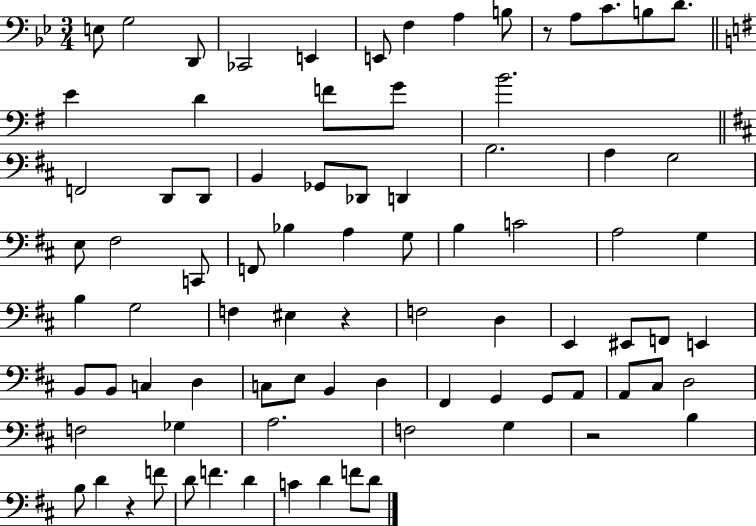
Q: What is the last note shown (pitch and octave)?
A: D4